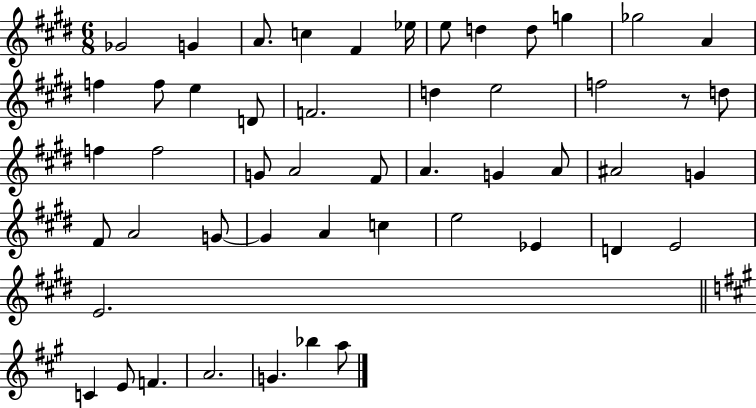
Gb4/h G4/q A4/e. C5/q F#4/q Eb5/s E5/e D5/q D5/e G5/q Gb5/h A4/q F5/q F5/e E5/q D4/e F4/h. D5/q E5/h F5/h R/e D5/e F5/q F5/h G4/e A4/h F#4/e A4/q. G4/q A4/e A#4/h G4/q F#4/e A4/h G4/e G4/q A4/q C5/q E5/h Eb4/q D4/q E4/h E4/h. C4/q E4/e F4/q. A4/h. G4/q. Bb5/q A5/e